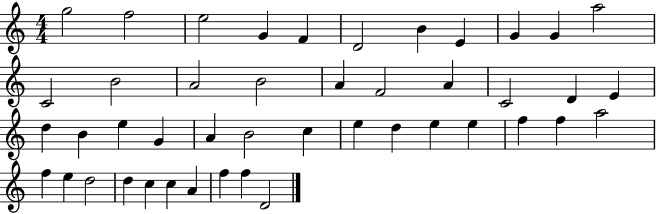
X:1
T:
M:4/4
L:1/8
K:C
g4 f4 | e4 G2 F2 | D4 B2 E2 | G2 G2 a4 |
C4 B4 | A4 B4 | A2 F4 A2 | C4 D2 E2 |
d2 B2 e2 G2 | A2 B4 c2 | e2 d2 e2 e2 | f2 f2 a4 |
f2 e2 d4 | d2 c2 c2 A2 | f2 f2 D4 |]